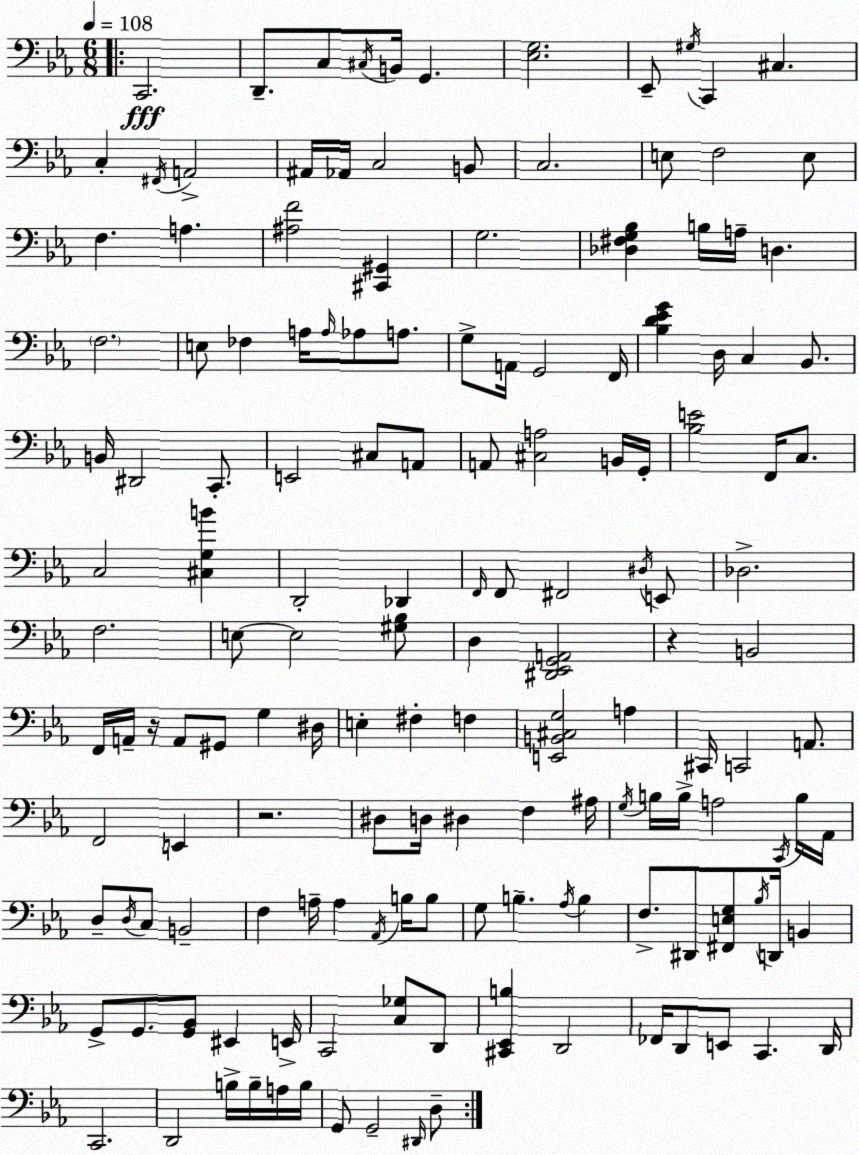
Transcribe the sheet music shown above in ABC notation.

X:1
T:
M:6/8
L:1/8
Q:1/4=108
K:Eb clef=bass
|: !fff!C,,6 | !tenuto!D,,3/2 C, {/^C,/2} =B,,/2 G,,3 | [E,G,]6 | !tenuto!E,, {/^G,/2} C,,2 ^C,3 |
.C,2 {/^F,,/2} !accent!=A,,4 | ^A,,/2 _A,,/2 C,4 =B,, | C,6 | =E, F,4 =E, |
F,3 =A,3 | [^A,F]4 [^C,,^G,,]2 | G,6 | [_D,^F,G,B,]2 =B,/2 !tenuto!=A,/2 =D,3 |
F,6 | =E, _F,2 =A,/2 {=A,/2} _A, =A,3/2 | !accent!G, =A,,/2 G,,4 F,,/2 | [B,DEG]2 D,/2 C,2 B,,3/2 |
=B,,/2 ^D,,4 .C,,3/2 | =E,,4 ^C, =A,, | =A,, [^C,=A,]4 =B,,/2 .G,,/2 | [B,=E]4 F,,/2 C,3/2 |
C,4 [^C,G,=B]2 | .D,,4 _D,,2 | {F,,/2} F,, ^F,,4 {/^D,/2} =E,, | !accent!_D,6 |
F,6 | =E,- =E,4 [^G,B,] | D,2 [^D,,E,,G,,=A,,]4 | z2 =B,,4 |
F,,/2 !tenuto!=A,,/2 z/2 =A,, ^G,, =G,2 ^D,/2 | .=E,2 .^F,2 =F,2 | [=E,,=B,,^C,G,]4 =A,2 | ^C,,/2 =C,,4 =A,,3/2 |
F,,4 =E,,2 | z6 | ^D, =D,/2 ^D,2 F,2 ^A,/2 | {/G,/2} =B,/2 !accent!=B,/2 =A,4 {/C,,/2} =B,/2 _A,,/2 |
!tenuto!D, {/D,/2} C, !tenuto!=B,,4 | F,2 !tenuto!=A,/2 =A,2 {/_A,,/2} =B,/2 =B, | G, !tenuto!=B,3 {/A,/2} =B,2 | !accent!F,3/2 ^D,, [^F,,=E,G,] {/B,/2} =D,,/2 =B,,2 |
!accent!G,, G,,3/2 [G,,B,,] ^E,,2 !accent!=E,,/2 | C,,4 [C,_G,] D,, | [^C,,E,,=B,]2 D,,4 | _F,,/2 D,, =E,, C,,3 D,,/2 |
C,,6 | D,,4 !accent!=B,/2 !tenuto!=B,/2 =A,/2 =B,/2 | G,, !tenuto!G,,4 {^D,,/2} !tenuto!=D, :|